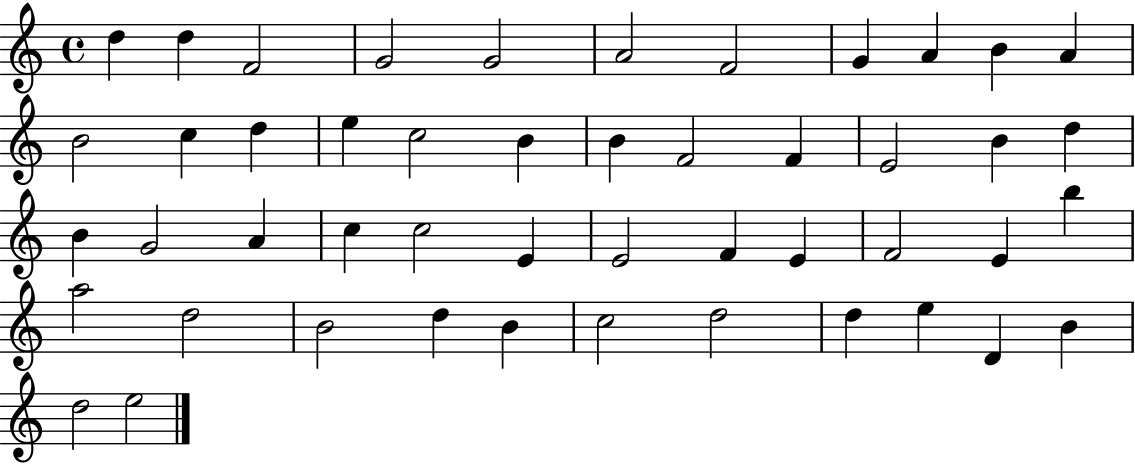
D5/q D5/q F4/h G4/h G4/h A4/h F4/h G4/q A4/q B4/q A4/q B4/h C5/q D5/q E5/q C5/h B4/q B4/q F4/h F4/q E4/h B4/q D5/q B4/q G4/h A4/q C5/q C5/h E4/q E4/h F4/q E4/q F4/h E4/q B5/q A5/h D5/h B4/h D5/q B4/q C5/h D5/h D5/q E5/q D4/q B4/q D5/h E5/h